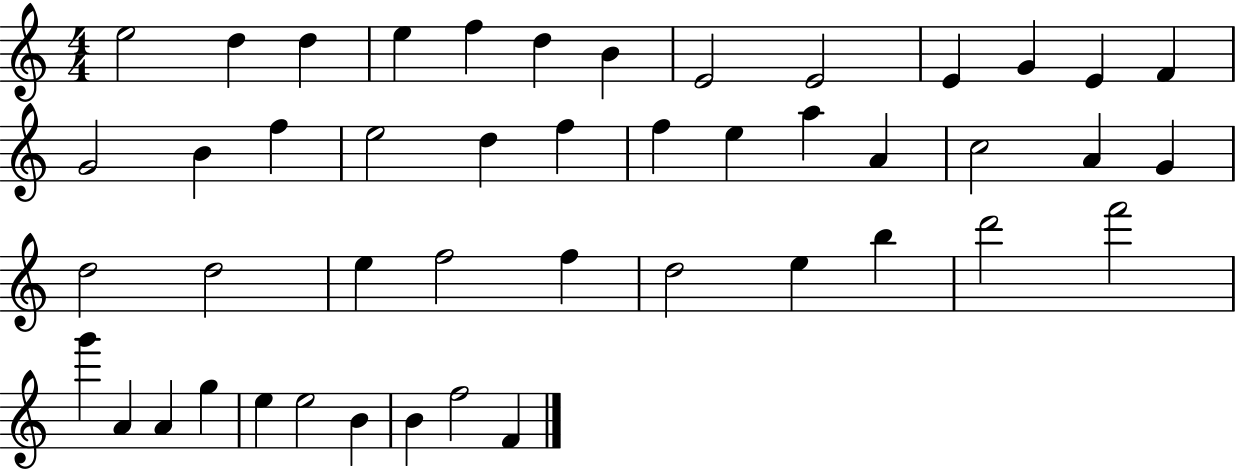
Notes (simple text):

E5/h D5/q D5/q E5/q F5/q D5/q B4/q E4/h E4/h E4/q G4/q E4/q F4/q G4/h B4/q F5/q E5/h D5/q F5/q F5/q E5/q A5/q A4/q C5/h A4/q G4/q D5/h D5/h E5/q F5/h F5/q D5/h E5/q B5/q D6/h F6/h G6/q A4/q A4/q G5/q E5/q E5/h B4/q B4/q F5/h F4/q